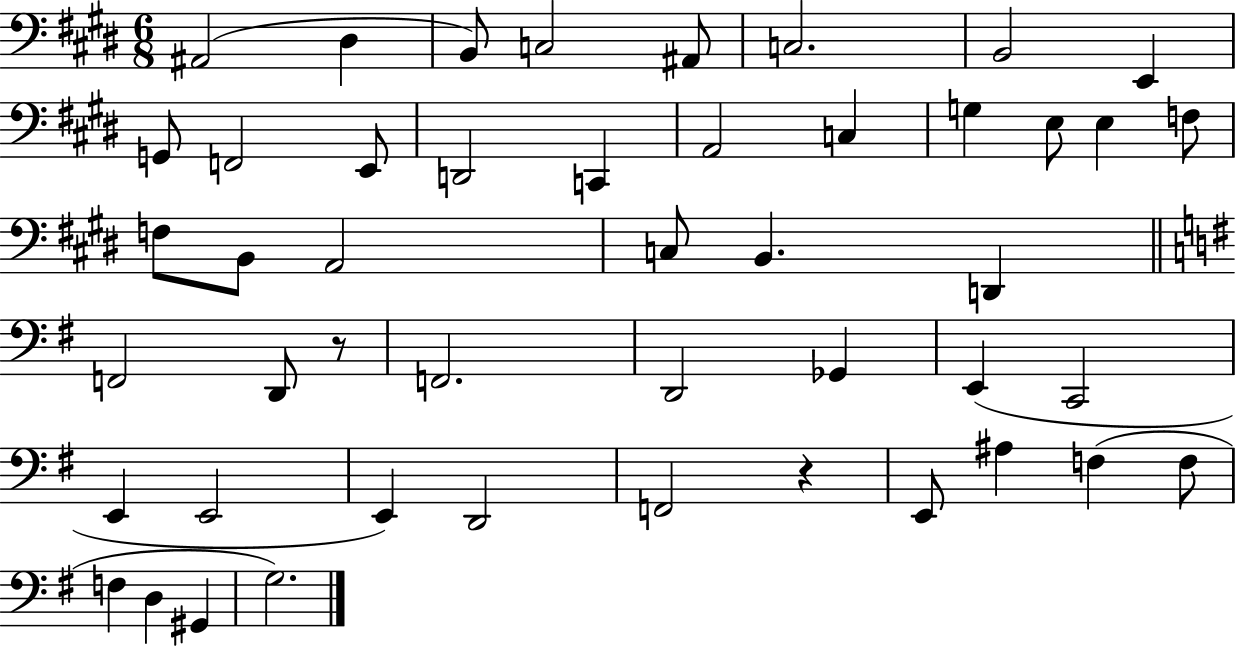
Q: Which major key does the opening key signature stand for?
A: E major